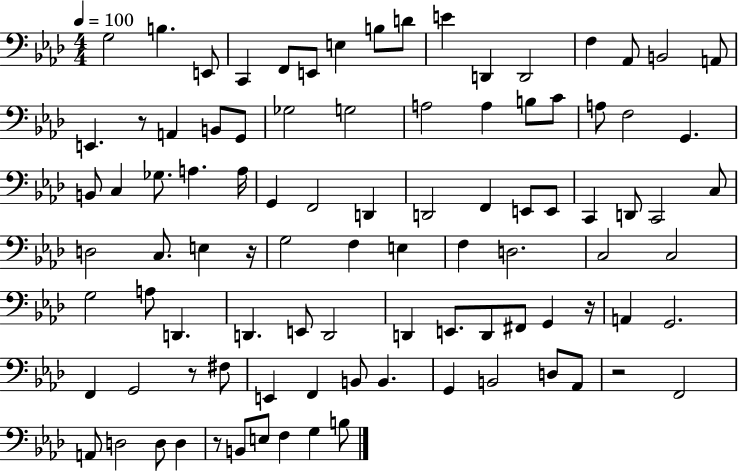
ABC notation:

X:1
T:
M:4/4
L:1/8
Q:1/4=100
K:Ab clef=bass
G,4 =B,3 =E,, | C,,2 F,, =E,, =E,2 =B, =D | =E2 =D,,2 =D,,4 | F,2 A,, =B,,4 =A,, |
=E,,3 z =A,,2 =B,, G,, | _G,4 =G,4 | =A,4 =A,2 =B, C | =A, F,4 G,,3 |
=B,, C,2 _G,3/2 =A,3 =A,/2 | G,,2 F,,4 =D,,2 | =D,,4 F,,2 =E,, =E,, | C,,2 =D,, C,,4 C, |
=D,4 C,3/2 =E,2 z/2 | G,4 F,2 =E,2 | F,2 =D,6 | C,4 C,4 |
G,4 =A, =D,,3 | =D,,3 =E,, =D,,4 | =D,,2 =E,,3/2 =D,, ^F,, G,,2 z/2 | =A,,2 G,,6 |
F,,2 G,,4 z ^F, | =E,,2 F,,2 =B,, =B,,3 | G,,2 =B,,4 =D, A,, | z4 F,,4 |
=A,, =D,4 =D, =D,2 | z =B,, =E, F,2 G,2 =B, |]